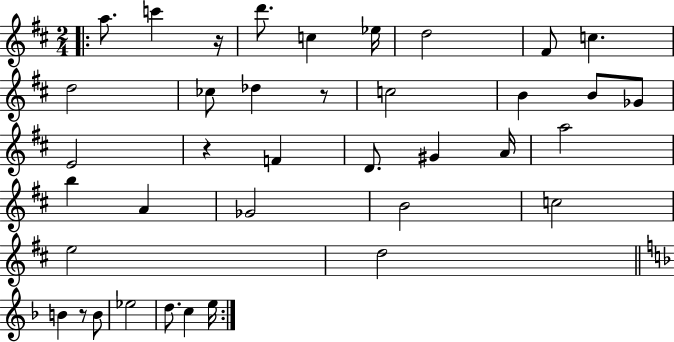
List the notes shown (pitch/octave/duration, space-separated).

A5/e. C6/q R/s D6/e. C5/q Eb5/s D5/h F#4/e C5/q. D5/h Cb5/e Db5/q R/e C5/h B4/q B4/e Gb4/e E4/h R/q F4/q D4/e. G#4/q A4/s A5/h B5/q A4/q Gb4/h B4/h C5/h E5/h D5/h B4/q R/e B4/e Eb5/h D5/e. C5/q E5/s